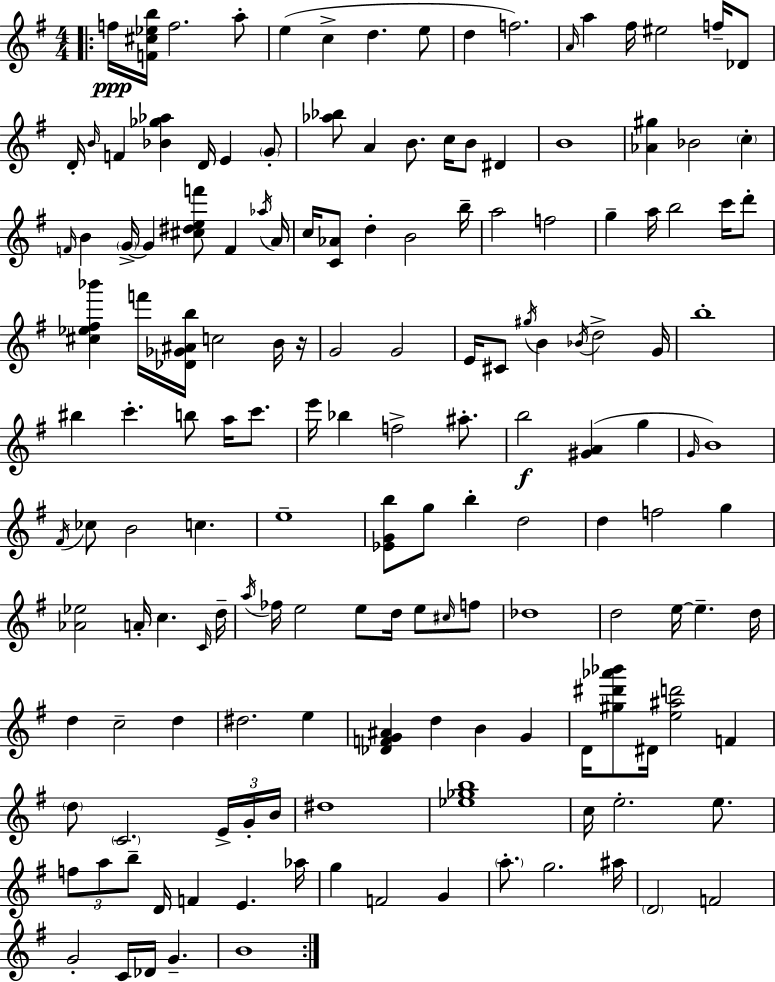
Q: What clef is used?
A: treble